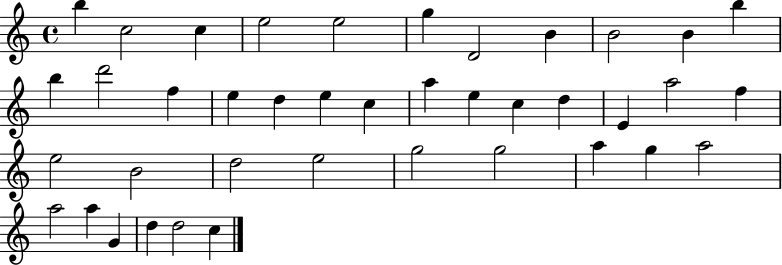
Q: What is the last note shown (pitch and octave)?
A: C5